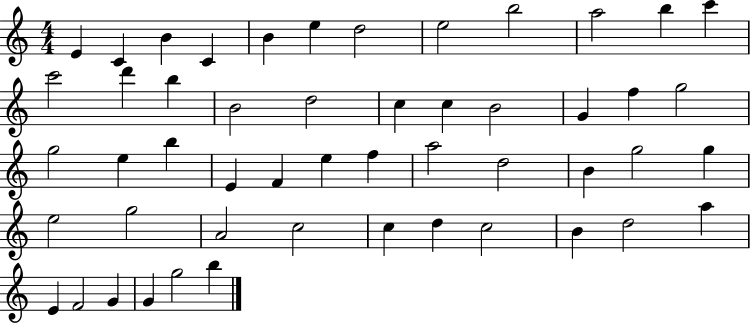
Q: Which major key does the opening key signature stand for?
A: C major